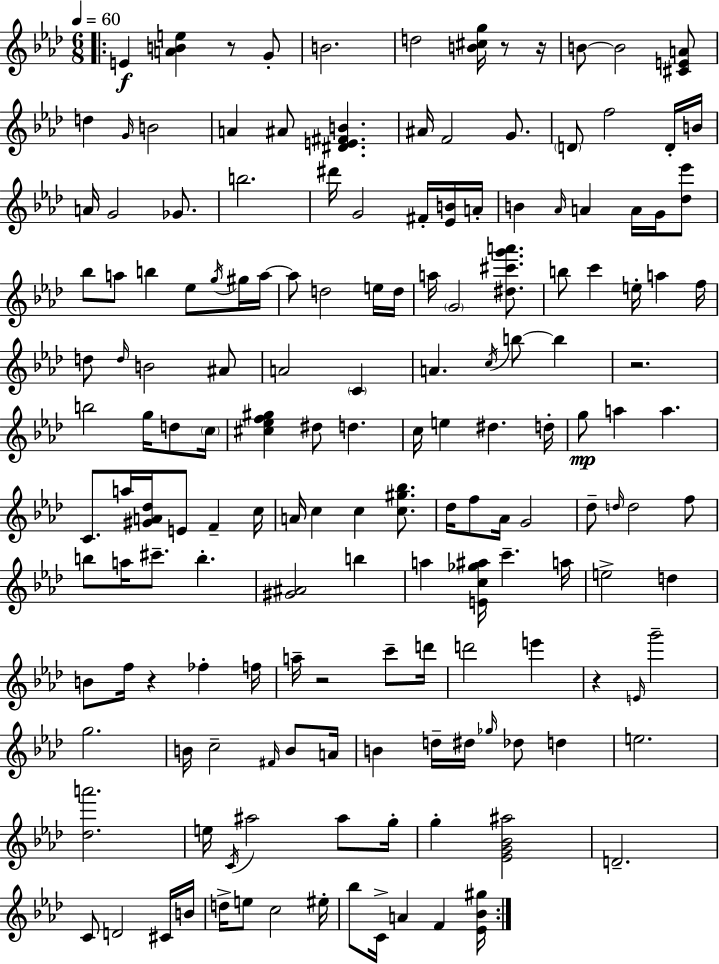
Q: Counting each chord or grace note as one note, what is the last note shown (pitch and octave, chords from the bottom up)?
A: [Eb4,Bb4,G#5]